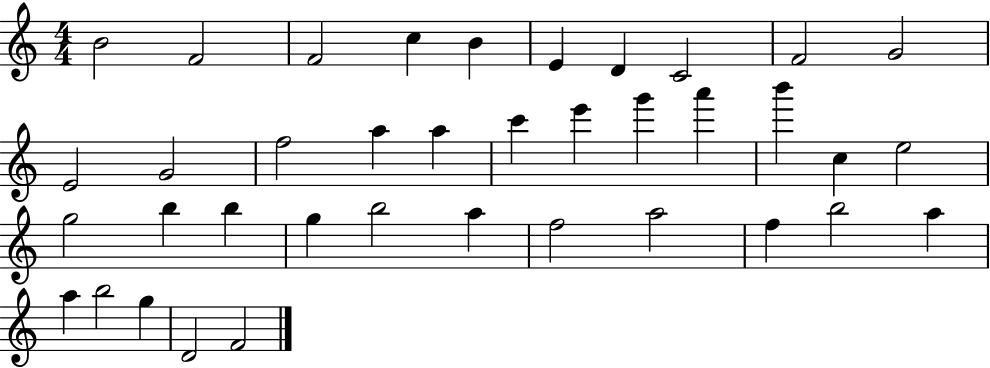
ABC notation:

X:1
T:
M:4/4
L:1/8
K:C
B4 F4 | F4 c2 B2 | E2 D2 C4 | F4 G4 |
E4 G4 | f4 a2 a2 | c'2 e'2 g'2 a'2 | b'2 c2 e4 |
g4 b2 b2 | g2 b4 a2 | f4 a4 | f2 b4 a2 |
a2 b4 g2 | D4 F4 |]